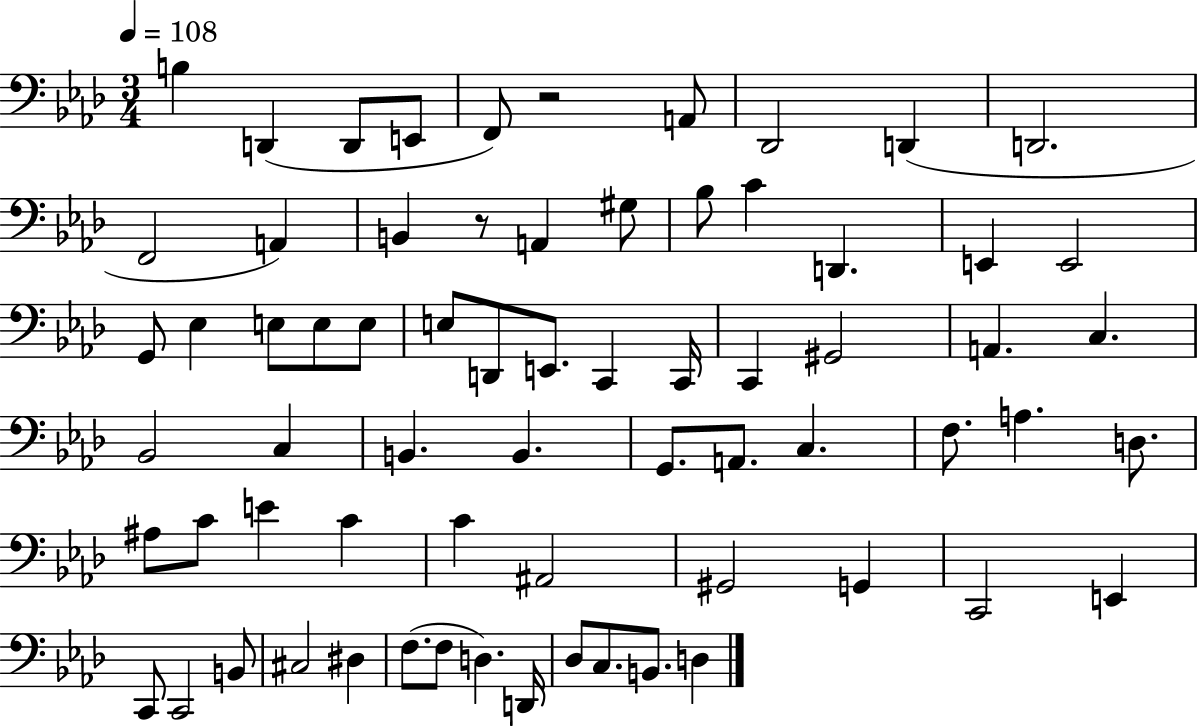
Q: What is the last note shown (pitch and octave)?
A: D3